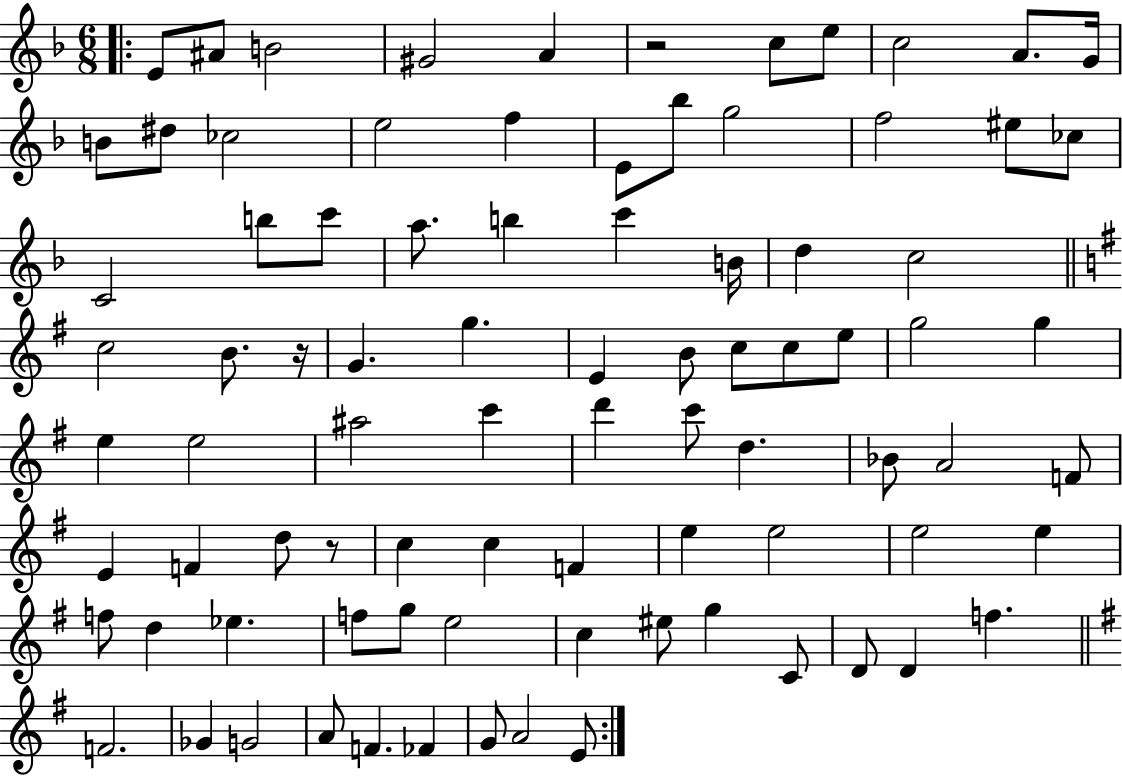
E4/e A#4/e B4/h G#4/h A4/q R/h C5/e E5/e C5/h A4/e. G4/s B4/e D#5/e Cb5/h E5/h F5/q E4/e Bb5/e G5/h F5/h E#5/e Cb5/e C4/h B5/e C6/e A5/e. B5/q C6/q B4/s D5/q C5/h C5/h B4/e. R/s G4/q. G5/q. E4/q B4/e C5/e C5/e E5/e G5/h G5/q E5/q E5/h A#5/h C6/q D6/q C6/e D5/q. Bb4/e A4/h F4/e E4/q F4/q D5/e R/e C5/q C5/q F4/q E5/q E5/h E5/h E5/q F5/e D5/q Eb5/q. F5/e G5/e E5/h C5/q E#5/e G5/q C4/e D4/e D4/q F5/q. F4/h. Gb4/q G4/h A4/e F4/q. Fb4/q G4/e A4/h E4/e